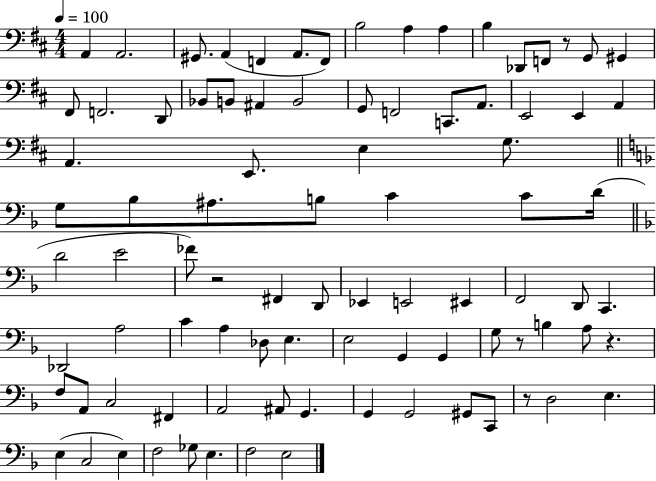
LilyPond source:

{
  \clef bass
  \numericTimeSignature
  \time 4/4
  \key d \major
  \tempo 4 = 100
  a,4 a,2. | gis,8. a,4( f,4 a,8. f,8) | b2 a4 a4 | b4 des,8 f,8 r8 g,8 gis,4 | \break fis,8 f,2. d,8 | bes,8 b,8 ais,4 b,2 | g,8 f,2 c,8. a,8. | e,2 e,4 a,4 | \break a,4. e,8. e4 g8. | \bar "||" \break \key d \minor g8 bes8 ais8. b8 c'4 c'8 d'16( | \bar "||" \break \key f \major d'2 e'2 | fes'8) r2 fis,4 d,8 | ees,4 e,2 eis,4 | f,2 d,8 c,4. | \break des,2 a2 | c'4 a4 des8 e4. | e2 g,4 g,4 | g8 r8 b4 a8 r4. | \break f8 a,8 c2 fis,4 | a,2 ais,8 g,4. | g,4 g,2 gis,8 c,8 | r8 d2 e4. | \break e4( c2 e4) | f2 ges8 e4. | f2 e2 | \bar "|."
}